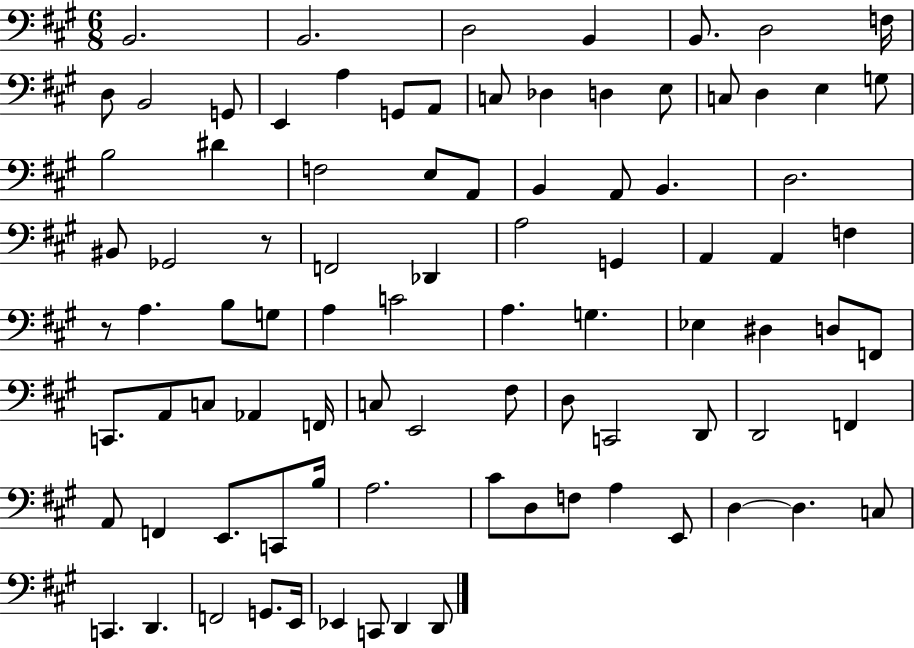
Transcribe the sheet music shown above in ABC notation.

X:1
T:
M:6/8
L:1/8
K:A clef=bass
B,,6 | B,,6 | D,4 B,,2 | B,,3/2 D,4 =F,/2 |
D, B,,4 =G,, | E,,2 A,2 =G,, A,, | =C, _D,2 =D,2 E, | =C, D,2 E,2 =G, |
B,4 ^D2 | =F,4 E, A,, | B,,2 A,, B,,3 | D,6 |
^B,, _G,,4 z | =F,,4 _D,,2 | A,4 =G,,2 | A,,2 A,,2 =F,2 |
z A,3 B, =G, | A,2 =C4 | A,3 =G,3 | _E,2 ^D,2 =D, =F,, |
=C,,3/2 A,, =C, _A,,2 =F,,/2 | =C, E,,4 F, | D, =C,,4 D,, | D,,4 =F,,2 |
A,, =F,,2 E,,3/2 =C,, B,/2 | A,6 | C D, =F, A,2 E,, | D,2- D,3 =C, |
=C,,3 D,,3 | =F,,4 =G,,3/2 E,,/2 | _E,,2 =C,, D,,2 D,, |]